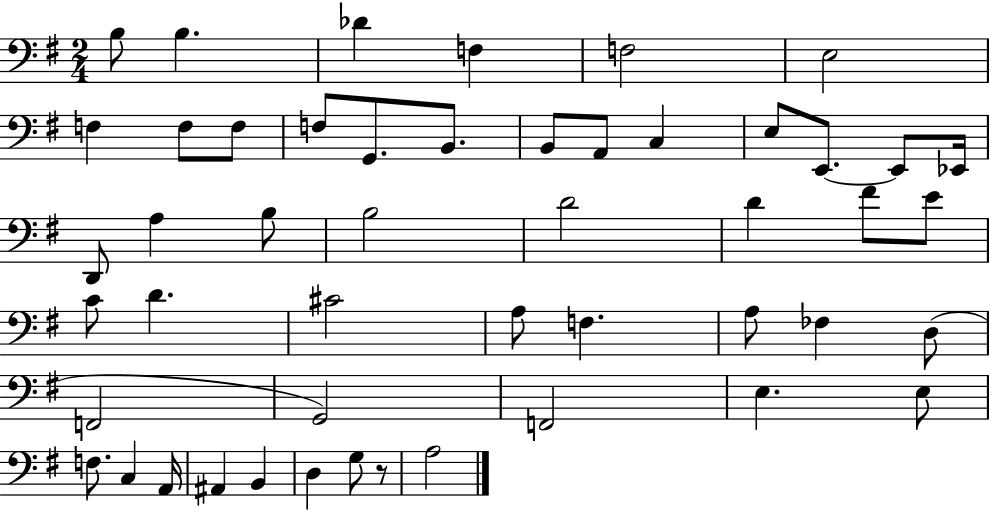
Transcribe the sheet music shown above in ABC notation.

X:1
T:
M:2/4
L:1/8
K:G clef=bass
B, B,3 | _D2 =F,2 | =F,4 | E,4 |
=F,2 =F, =F, | =F, G,,3/2 B,,3/2 | B,, A,, C,2 | E, E,,3/2- E,, _E,,/2 |
D,, A,2 B, | B,4 | D4 | D2 F E |
C D3 | ^C4 | A, =F,3 | A, _F,2 (D, |
=F,,4 | G,,4) | =F,,4 | E,3 E, |
=F,3/2 C,2 A,,/2 | ^A,,2 B,,2 | D,2 G, z | A,4 |]